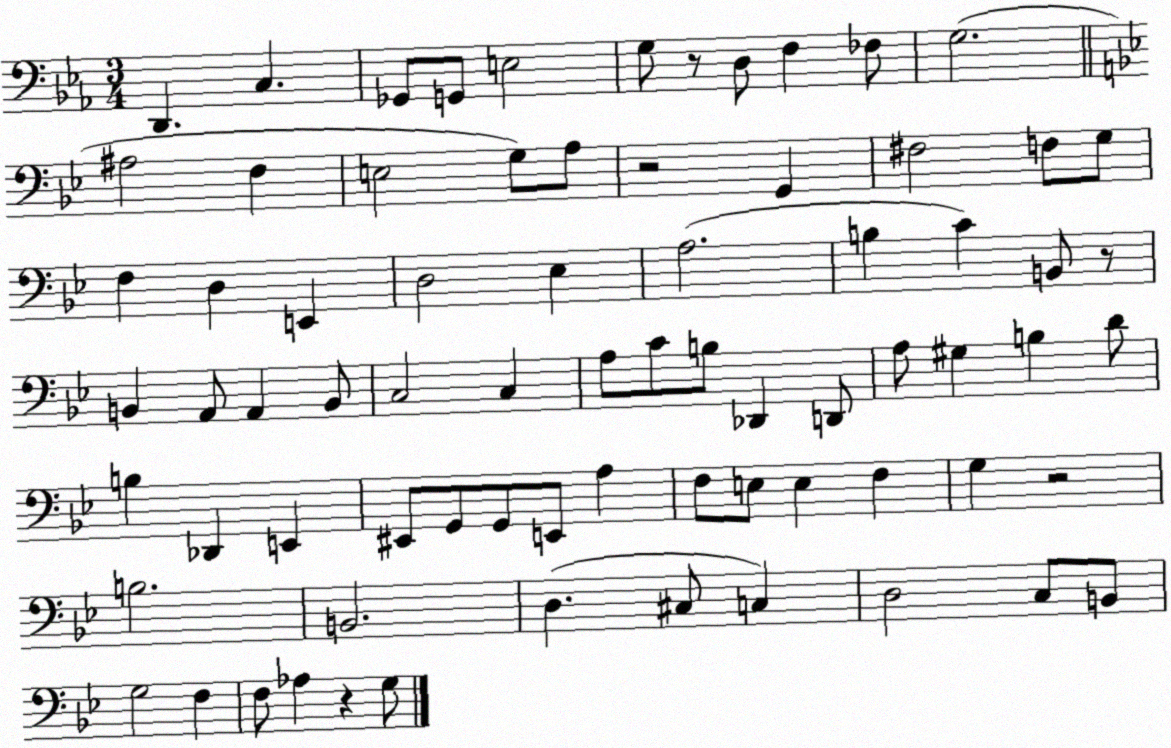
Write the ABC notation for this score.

X:1
T:
M:3/4
L:1/8
K:Eb clef=bass
D,,3 C,3 | _G,, =G,, =E,4 | G, z D, F,2 _F, | (G,6 ||
K:Bb clef=bass
^A,4 F,2 | =E,4 G,) A, | z4 G,,2 | ^F,4 =F, G, |
F,2 D,2 =E,,2 | D,4 E,2 | (A,6 | =B,2 C2) =B,, z |
=B,,2 A,, A,,2 =B,, | C,4 C,2 | A, C =B, _D,,2 =D,, | A, ^G,2 =B,2 D |
=B,2 _D,,2 =E,,2 | ^E,, G,, G,, =E,, A,2 | F, =E, =E,2 F,2 | G,2 z4 |
=B,6 | =B,,6 | (D,3 ^C, =C,2) | D,4 C, =B,, |
G,4 F,2 | F, _A,2 z2 G, |]